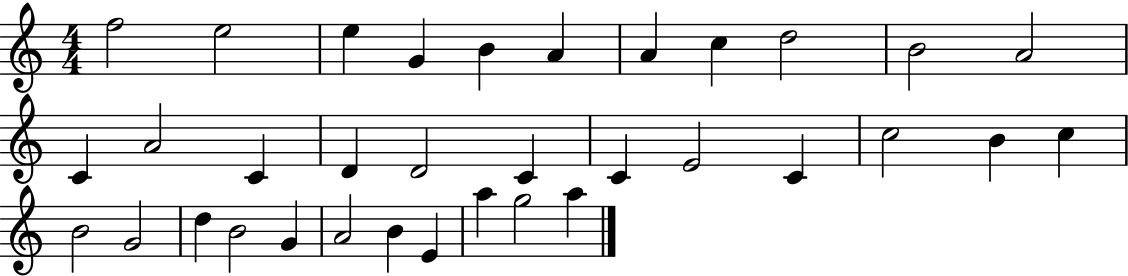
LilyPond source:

{
  \clef treble
  \numericTimeSignature
  \time 4/4
  \key c \major
  f''2 e''2 | e''4 g'4 b'4 a'4 | a'4 c''4 d''2 | b'2 a'2 | \break c'4 a'2 c'4 | d'4 d'2 c'4 | c'4 e'2 c'4 | c''2 b'4 c''4 | \break b'2 g'2 | d''4 b'2 g'4 | a'2 b'4 e'4 | a''4 g''2 a''4 | \break \bar "|."
}